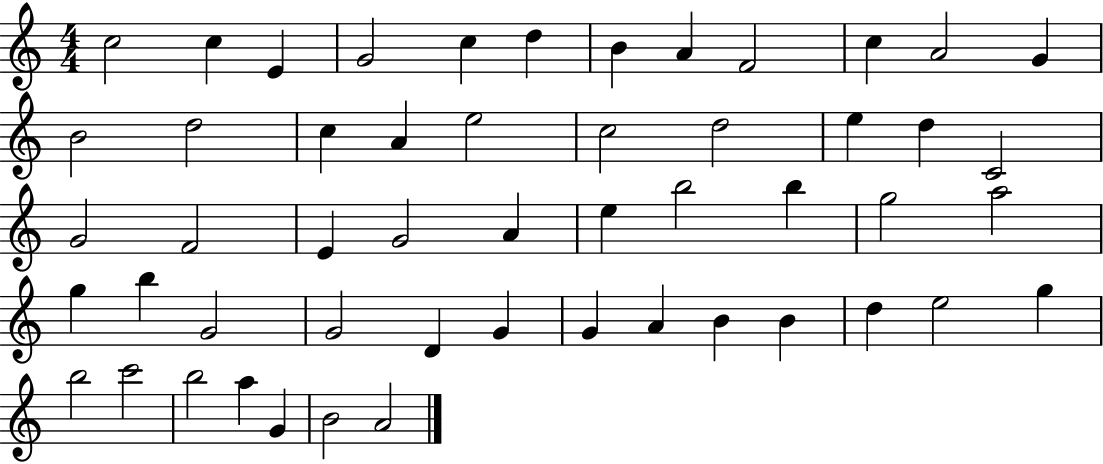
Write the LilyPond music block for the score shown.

{
  \clef treble
  \numericTimeSignature
  \time 4/4
  \key c \major
  c''2 c''4 e'4 | g'2 c''4 d''4 | b'4 a'4 f'2 | c''4 a'2 g'4 | \break b'2 d''2 | c''4 a'4 e''2 | c''2 d''2 | e''4 d''4 c'2 | \break g'2 f'2 | e'4 g'2 a'4 | e''4 b''2 b''4 | g''2 a''2 | \break g''4 b''4 g'2 | g'2 d'4 g'4 | g'4 a'4 b'4 b'4 | d''4 e''2 g''4 | \break b''2 c'''2 | b''2 a''4 g'4 | b'2 a'2 | \bar "|."
}